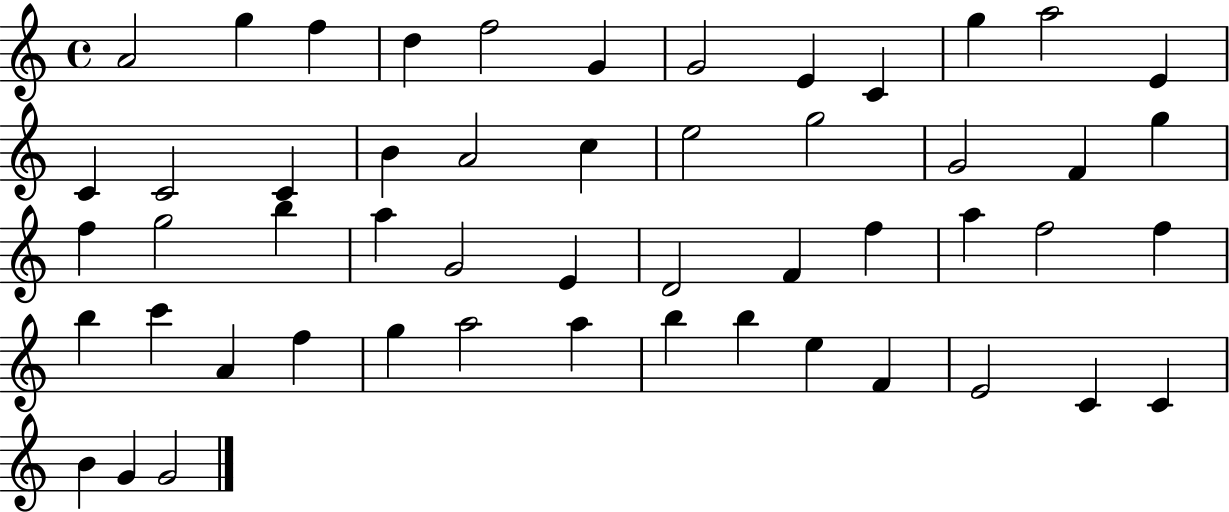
X:1
T:
M:C
L:1/8
K:C
A4 g2 f2 | d2 f4 G2 | G4 E2 C2 | g2 a4 E2 |
C2 C4 C2 | B2 A4 c2 | e4 g4 | G4 F2 g2 |
f2 g4 b2 | a2 G4 E2 | D4 F2 f2 | a2 f4 f2 |
b2 c'2 A2 f2 | g2 a4 a2 | b2 b2 e2 F2 | E4 C2 C2 |
B2 G2 G4 |]